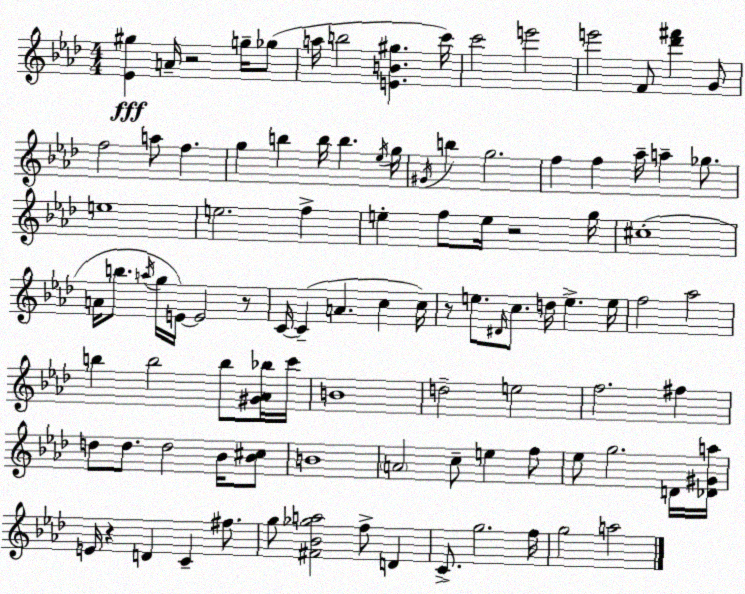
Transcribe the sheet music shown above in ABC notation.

X:1
T:
M:4/4
L:1/8
K:Fm
!fff![E^g]2 !tenuto!=A/2 z4 !tenuto!=g/2 (_g | =a/2 =b4 [=E=B^g]3 c'/2) | c'4 =e'4 | =e'4 F [d'^f']2 G |
f4 =a f3 | g2 =b2 =b/2 =b3 {/e/2} g/2 | {/^G/2} =b2 =g6 | f2 f2 !tenuto!a/2 !tenuto!=a2 _g3/2 |
=e8 | =e6 !accent!f2 | .=e2 f =e/2 z4 g/2 | (.^c8 |
=A/2 =b3/2 {/=a/2} g/2 =E/2-) =E4 z | C/2- (!tenuto!C2 =A3 c2 c/2) | z =e3/2 {^D/2} c3/2 =d/2 !accent!=e3 =e/2 | f4 a4 |
=b2 =b4 =b [^GA_b]/2 c'/2 | =B8 | !tenuto!=d4 =e4 | f6 ^f2 |
=d =d3/2 =d4 B/2 [B^c] | =B8 | =A4 !tenuto!c =e2 f | e g6 =D/2 [_D^G=a]/2 |
=E/2 z2 =D2 !tenuto!C2 ^f3/2 | g [^FB_g=a]4 !accent!=f =D2 | !accent!C3/2 g6 f/2 | g4 =a4 |]